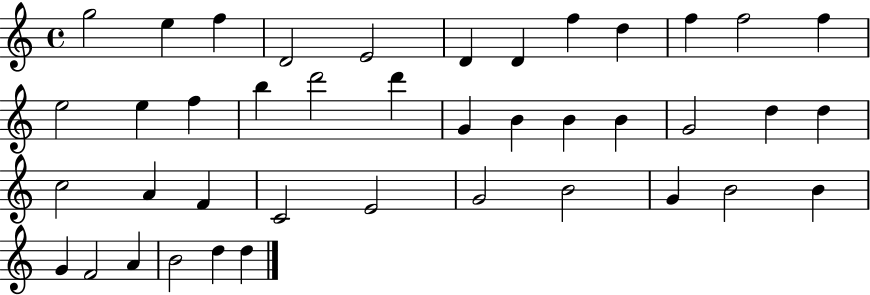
X:1
T:
M:C
L:1/8
K:C
g4 e2 f2 | D4 E4 | D2 D2 f2 d2 | f2 f4 f2 |
e4 e2 f2 | b2 d'4 d'2 | G2 B2 B2 B2 | G4 d2 d2 |
c4 A2 F2 | C4 E4 | G4 B4 | G2 B4 B2 |
G2 F4 A2 | B4 d2 d2 |]